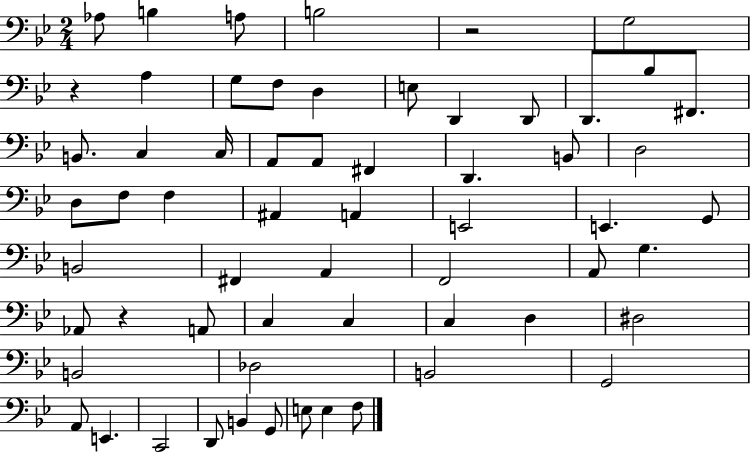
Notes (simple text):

Ab3/e B3/q A3/e B3/h R/h G3/h R/q A3/q G3/e F3/e D3/q E3/e D2/q D2/e D2/e. Bb3/e F#2/e. B2/e. C3/q C3/s A2/e A2/e F#2/q D2/q. B2/e D3/h D3/e F3/e F3/q A#2/q A2/q E2/h E2/q. G2/e B2/h F#2/q A2/q F2/h A2/e G3/q. Ab2/e R/q A2/e C3/q C3/q C3/q D3/q D#3/h B2/h Db3/h B2/h G2/h A2/e E2/q. C2/h D2/e B2/q G2/e E3/e E3/q F3/e